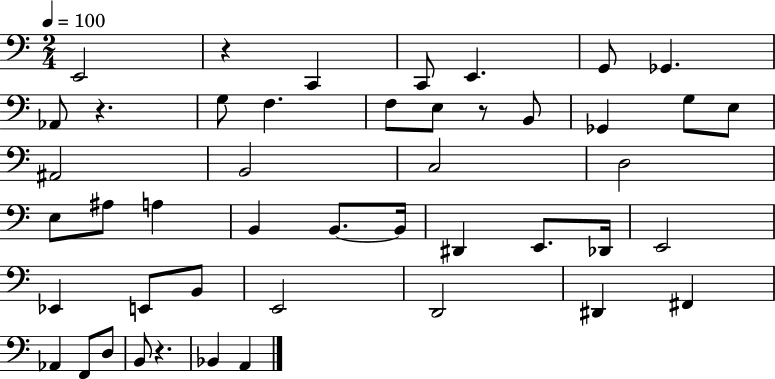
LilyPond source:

{
  \clef bass
  \numericTimeSignature
  \time 2/4
  \key c \major
  \tempo 4 = 100
  e,2 | r4 c,4 | c,8 e,4. | g,8 ges,4. | \break aes,8 r4. | g8 f4. | f8 e8 r8 b,8 | ges,4 g8 e8 | \break ais,2 | b,2 | c2 | d2 | \break e8 ais8 a4 | b,4 b,8.~ b,16 | dis,4 e,8. des,16 | e,2 | \break ees,4 e,8 b,8 | e,2 | d,2 | dis,4 fis,4 | \break aes,4 f,8 d8 | b,8 r4. | bes,4 a,4 | \bar "|."
}